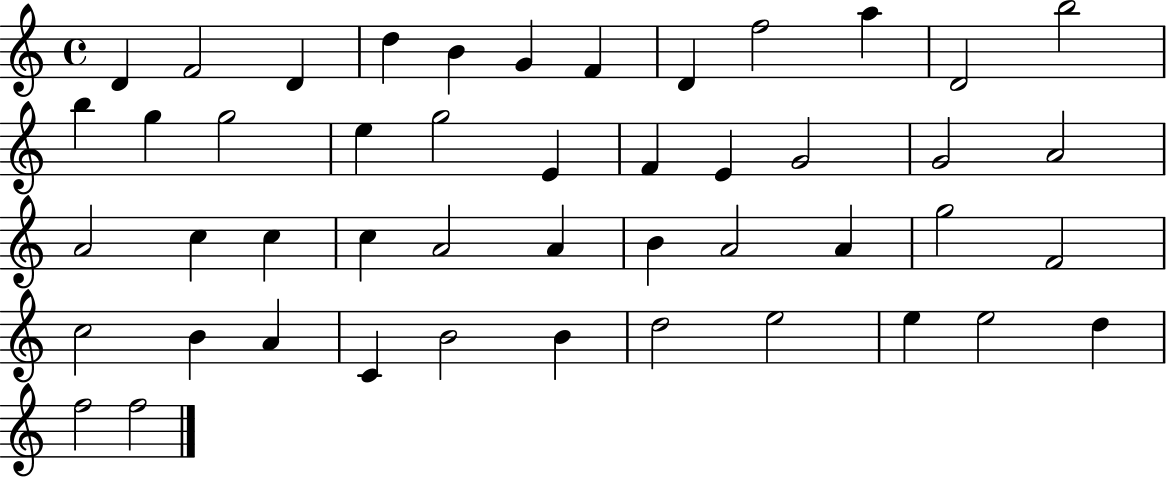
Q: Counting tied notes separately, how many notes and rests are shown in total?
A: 47